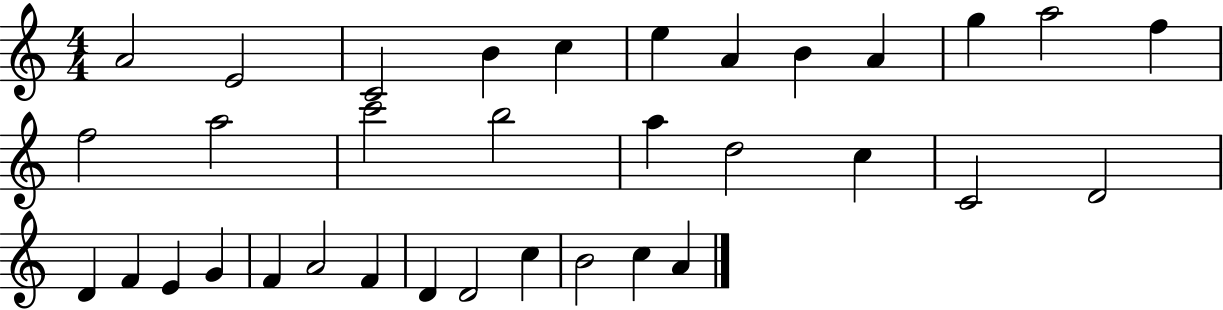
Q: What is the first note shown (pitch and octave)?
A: A4